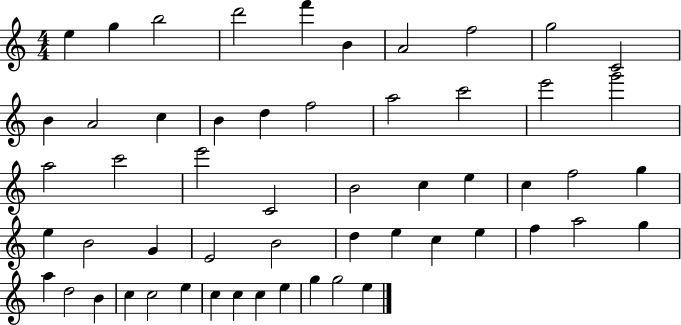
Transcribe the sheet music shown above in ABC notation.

X:1
T:
M:4/4
L:1/8
K:C
e2 g2 b4 | d'4 f'2 B2 | A4 f4 | g4 C4 |
B2 A4 c2 | B2 d2 f4 | a4 c'4 | e'4 g'4 |
a4 c'4 | e'4 C4 | B4 c2 e2 | c2 f4 g2 |
e2 B4 G2 | E4 B4 | d2 e2 c2 e2 | f2 a4 g2 |
a2 d4 B2 | c2 c4 e2 | c2 c2 c2 e2 | g2 g4 e2 |]